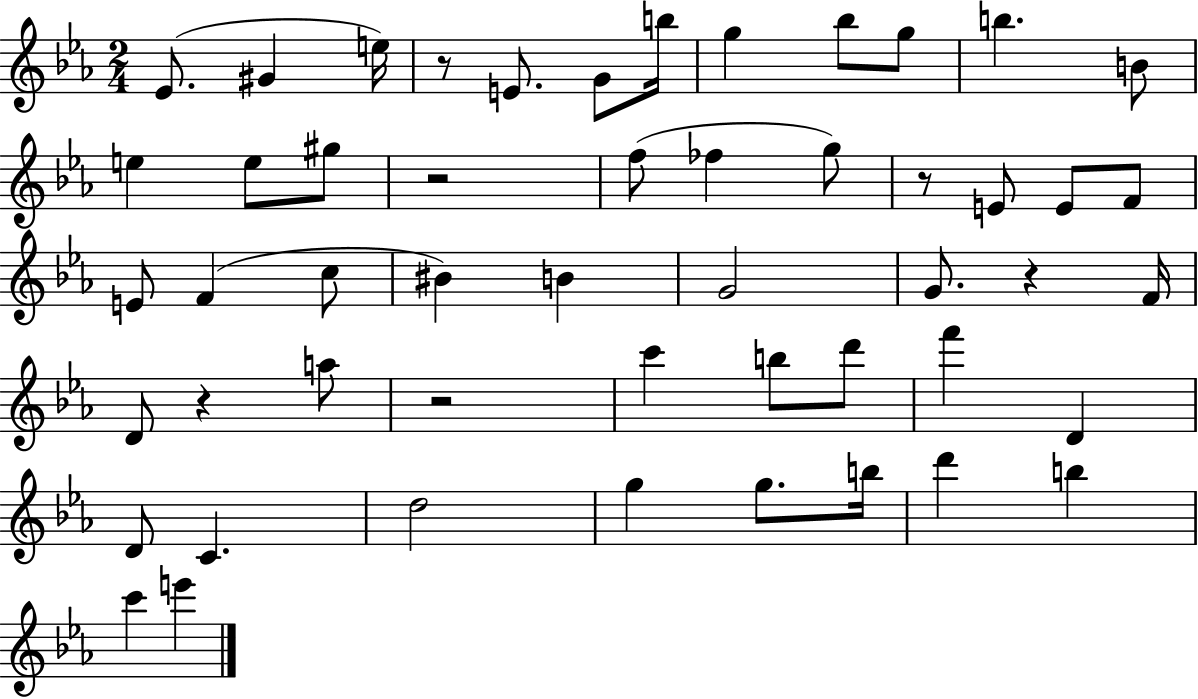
Eb4/e. G#4/q E5/s R/e E4/e. G4/e B5/s G5/q Bb5/e G5/e B5/q. B4/e E5/q E5/e G#5/e R/h F5/e Fb5/q G5/e R/e E4/e E4/e F4/e E4/e F4/q C5/e B#4/q B4/q G4/h G4/e. R/q F4/s D4/e R/q A5/e R/h C6/q B5/e D6/e F6/q D4/q D4/e C4/q. D5/h G5/q G5/e. B5/s D6/q B5/q C6/q E6/q